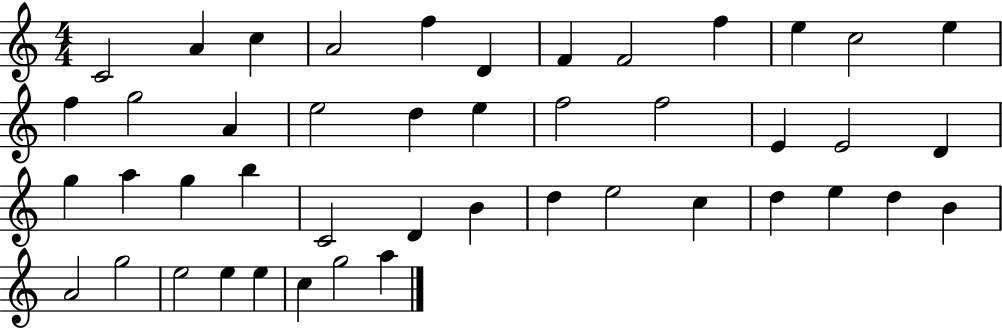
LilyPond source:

{
  \clef treble
  \numericTimeSignature
  \time 4/4
  \key c \major
  c'2 a'4 c''4 | a'2 f''4 d'4 | f'4 f'2 f''4 | e''4 c''2 e''4 | \break f''4 g''2 a'4 | e''2 d''4 e''4 | f''2 f''2 | e'4 e'2 d'4 | \break g''4 a''4 g''4 b''4 | c'2 d'4 b'4 | d''4 e''2 c''4 | d''4 e''4 d''4 b'4 | \break a'2 g''2 | e''2 e''4 e''4 | c''4 g''2 a''4 | \bar "|."
}